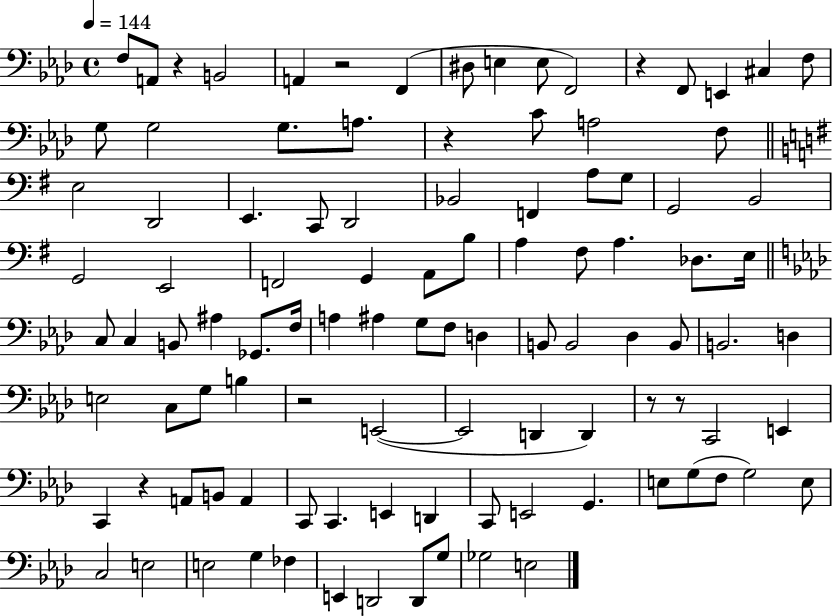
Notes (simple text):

F3/e A2/e R/q B2/h A2/q R/h F2/q D#3/e E3/q E3/e F2/h R/q F2/e E2/q C#3/q F3/e G3/e G3/h G3/e. A3/e. R/q C4/e A3/h F3/e E3/h D2/h E2/q. C2/e D2/h Bb2/h F2/q A3/e G3/e G2/h B2/h G2/h E2/h F2/h G2/q A2/e B3/e A3/q F#3/e A3/q. Db3/e. E3/s C3/e C3/q B2/e A#3/q Gb2/e. F3/s A3/q A#3/q G3/e F3/e D3/q B2/e B2/h Db3/q B2/e B2/h. D3/q E3/h C3/e G3/e B3/q R/h E2/h E2/h D2/q D2/q R/e R/e C2/h E2/q C2/q R/q A2/e B2/e A2/q C2/e C2/q. E2/q D2/q C2/e E2/h G2/q. E3/e G3/e F3/e G3/h E3/e C3/h E3/h E3/h G3/q Fb3/q E2/q D2/h D2/e G3/e Gb3/h E3/h